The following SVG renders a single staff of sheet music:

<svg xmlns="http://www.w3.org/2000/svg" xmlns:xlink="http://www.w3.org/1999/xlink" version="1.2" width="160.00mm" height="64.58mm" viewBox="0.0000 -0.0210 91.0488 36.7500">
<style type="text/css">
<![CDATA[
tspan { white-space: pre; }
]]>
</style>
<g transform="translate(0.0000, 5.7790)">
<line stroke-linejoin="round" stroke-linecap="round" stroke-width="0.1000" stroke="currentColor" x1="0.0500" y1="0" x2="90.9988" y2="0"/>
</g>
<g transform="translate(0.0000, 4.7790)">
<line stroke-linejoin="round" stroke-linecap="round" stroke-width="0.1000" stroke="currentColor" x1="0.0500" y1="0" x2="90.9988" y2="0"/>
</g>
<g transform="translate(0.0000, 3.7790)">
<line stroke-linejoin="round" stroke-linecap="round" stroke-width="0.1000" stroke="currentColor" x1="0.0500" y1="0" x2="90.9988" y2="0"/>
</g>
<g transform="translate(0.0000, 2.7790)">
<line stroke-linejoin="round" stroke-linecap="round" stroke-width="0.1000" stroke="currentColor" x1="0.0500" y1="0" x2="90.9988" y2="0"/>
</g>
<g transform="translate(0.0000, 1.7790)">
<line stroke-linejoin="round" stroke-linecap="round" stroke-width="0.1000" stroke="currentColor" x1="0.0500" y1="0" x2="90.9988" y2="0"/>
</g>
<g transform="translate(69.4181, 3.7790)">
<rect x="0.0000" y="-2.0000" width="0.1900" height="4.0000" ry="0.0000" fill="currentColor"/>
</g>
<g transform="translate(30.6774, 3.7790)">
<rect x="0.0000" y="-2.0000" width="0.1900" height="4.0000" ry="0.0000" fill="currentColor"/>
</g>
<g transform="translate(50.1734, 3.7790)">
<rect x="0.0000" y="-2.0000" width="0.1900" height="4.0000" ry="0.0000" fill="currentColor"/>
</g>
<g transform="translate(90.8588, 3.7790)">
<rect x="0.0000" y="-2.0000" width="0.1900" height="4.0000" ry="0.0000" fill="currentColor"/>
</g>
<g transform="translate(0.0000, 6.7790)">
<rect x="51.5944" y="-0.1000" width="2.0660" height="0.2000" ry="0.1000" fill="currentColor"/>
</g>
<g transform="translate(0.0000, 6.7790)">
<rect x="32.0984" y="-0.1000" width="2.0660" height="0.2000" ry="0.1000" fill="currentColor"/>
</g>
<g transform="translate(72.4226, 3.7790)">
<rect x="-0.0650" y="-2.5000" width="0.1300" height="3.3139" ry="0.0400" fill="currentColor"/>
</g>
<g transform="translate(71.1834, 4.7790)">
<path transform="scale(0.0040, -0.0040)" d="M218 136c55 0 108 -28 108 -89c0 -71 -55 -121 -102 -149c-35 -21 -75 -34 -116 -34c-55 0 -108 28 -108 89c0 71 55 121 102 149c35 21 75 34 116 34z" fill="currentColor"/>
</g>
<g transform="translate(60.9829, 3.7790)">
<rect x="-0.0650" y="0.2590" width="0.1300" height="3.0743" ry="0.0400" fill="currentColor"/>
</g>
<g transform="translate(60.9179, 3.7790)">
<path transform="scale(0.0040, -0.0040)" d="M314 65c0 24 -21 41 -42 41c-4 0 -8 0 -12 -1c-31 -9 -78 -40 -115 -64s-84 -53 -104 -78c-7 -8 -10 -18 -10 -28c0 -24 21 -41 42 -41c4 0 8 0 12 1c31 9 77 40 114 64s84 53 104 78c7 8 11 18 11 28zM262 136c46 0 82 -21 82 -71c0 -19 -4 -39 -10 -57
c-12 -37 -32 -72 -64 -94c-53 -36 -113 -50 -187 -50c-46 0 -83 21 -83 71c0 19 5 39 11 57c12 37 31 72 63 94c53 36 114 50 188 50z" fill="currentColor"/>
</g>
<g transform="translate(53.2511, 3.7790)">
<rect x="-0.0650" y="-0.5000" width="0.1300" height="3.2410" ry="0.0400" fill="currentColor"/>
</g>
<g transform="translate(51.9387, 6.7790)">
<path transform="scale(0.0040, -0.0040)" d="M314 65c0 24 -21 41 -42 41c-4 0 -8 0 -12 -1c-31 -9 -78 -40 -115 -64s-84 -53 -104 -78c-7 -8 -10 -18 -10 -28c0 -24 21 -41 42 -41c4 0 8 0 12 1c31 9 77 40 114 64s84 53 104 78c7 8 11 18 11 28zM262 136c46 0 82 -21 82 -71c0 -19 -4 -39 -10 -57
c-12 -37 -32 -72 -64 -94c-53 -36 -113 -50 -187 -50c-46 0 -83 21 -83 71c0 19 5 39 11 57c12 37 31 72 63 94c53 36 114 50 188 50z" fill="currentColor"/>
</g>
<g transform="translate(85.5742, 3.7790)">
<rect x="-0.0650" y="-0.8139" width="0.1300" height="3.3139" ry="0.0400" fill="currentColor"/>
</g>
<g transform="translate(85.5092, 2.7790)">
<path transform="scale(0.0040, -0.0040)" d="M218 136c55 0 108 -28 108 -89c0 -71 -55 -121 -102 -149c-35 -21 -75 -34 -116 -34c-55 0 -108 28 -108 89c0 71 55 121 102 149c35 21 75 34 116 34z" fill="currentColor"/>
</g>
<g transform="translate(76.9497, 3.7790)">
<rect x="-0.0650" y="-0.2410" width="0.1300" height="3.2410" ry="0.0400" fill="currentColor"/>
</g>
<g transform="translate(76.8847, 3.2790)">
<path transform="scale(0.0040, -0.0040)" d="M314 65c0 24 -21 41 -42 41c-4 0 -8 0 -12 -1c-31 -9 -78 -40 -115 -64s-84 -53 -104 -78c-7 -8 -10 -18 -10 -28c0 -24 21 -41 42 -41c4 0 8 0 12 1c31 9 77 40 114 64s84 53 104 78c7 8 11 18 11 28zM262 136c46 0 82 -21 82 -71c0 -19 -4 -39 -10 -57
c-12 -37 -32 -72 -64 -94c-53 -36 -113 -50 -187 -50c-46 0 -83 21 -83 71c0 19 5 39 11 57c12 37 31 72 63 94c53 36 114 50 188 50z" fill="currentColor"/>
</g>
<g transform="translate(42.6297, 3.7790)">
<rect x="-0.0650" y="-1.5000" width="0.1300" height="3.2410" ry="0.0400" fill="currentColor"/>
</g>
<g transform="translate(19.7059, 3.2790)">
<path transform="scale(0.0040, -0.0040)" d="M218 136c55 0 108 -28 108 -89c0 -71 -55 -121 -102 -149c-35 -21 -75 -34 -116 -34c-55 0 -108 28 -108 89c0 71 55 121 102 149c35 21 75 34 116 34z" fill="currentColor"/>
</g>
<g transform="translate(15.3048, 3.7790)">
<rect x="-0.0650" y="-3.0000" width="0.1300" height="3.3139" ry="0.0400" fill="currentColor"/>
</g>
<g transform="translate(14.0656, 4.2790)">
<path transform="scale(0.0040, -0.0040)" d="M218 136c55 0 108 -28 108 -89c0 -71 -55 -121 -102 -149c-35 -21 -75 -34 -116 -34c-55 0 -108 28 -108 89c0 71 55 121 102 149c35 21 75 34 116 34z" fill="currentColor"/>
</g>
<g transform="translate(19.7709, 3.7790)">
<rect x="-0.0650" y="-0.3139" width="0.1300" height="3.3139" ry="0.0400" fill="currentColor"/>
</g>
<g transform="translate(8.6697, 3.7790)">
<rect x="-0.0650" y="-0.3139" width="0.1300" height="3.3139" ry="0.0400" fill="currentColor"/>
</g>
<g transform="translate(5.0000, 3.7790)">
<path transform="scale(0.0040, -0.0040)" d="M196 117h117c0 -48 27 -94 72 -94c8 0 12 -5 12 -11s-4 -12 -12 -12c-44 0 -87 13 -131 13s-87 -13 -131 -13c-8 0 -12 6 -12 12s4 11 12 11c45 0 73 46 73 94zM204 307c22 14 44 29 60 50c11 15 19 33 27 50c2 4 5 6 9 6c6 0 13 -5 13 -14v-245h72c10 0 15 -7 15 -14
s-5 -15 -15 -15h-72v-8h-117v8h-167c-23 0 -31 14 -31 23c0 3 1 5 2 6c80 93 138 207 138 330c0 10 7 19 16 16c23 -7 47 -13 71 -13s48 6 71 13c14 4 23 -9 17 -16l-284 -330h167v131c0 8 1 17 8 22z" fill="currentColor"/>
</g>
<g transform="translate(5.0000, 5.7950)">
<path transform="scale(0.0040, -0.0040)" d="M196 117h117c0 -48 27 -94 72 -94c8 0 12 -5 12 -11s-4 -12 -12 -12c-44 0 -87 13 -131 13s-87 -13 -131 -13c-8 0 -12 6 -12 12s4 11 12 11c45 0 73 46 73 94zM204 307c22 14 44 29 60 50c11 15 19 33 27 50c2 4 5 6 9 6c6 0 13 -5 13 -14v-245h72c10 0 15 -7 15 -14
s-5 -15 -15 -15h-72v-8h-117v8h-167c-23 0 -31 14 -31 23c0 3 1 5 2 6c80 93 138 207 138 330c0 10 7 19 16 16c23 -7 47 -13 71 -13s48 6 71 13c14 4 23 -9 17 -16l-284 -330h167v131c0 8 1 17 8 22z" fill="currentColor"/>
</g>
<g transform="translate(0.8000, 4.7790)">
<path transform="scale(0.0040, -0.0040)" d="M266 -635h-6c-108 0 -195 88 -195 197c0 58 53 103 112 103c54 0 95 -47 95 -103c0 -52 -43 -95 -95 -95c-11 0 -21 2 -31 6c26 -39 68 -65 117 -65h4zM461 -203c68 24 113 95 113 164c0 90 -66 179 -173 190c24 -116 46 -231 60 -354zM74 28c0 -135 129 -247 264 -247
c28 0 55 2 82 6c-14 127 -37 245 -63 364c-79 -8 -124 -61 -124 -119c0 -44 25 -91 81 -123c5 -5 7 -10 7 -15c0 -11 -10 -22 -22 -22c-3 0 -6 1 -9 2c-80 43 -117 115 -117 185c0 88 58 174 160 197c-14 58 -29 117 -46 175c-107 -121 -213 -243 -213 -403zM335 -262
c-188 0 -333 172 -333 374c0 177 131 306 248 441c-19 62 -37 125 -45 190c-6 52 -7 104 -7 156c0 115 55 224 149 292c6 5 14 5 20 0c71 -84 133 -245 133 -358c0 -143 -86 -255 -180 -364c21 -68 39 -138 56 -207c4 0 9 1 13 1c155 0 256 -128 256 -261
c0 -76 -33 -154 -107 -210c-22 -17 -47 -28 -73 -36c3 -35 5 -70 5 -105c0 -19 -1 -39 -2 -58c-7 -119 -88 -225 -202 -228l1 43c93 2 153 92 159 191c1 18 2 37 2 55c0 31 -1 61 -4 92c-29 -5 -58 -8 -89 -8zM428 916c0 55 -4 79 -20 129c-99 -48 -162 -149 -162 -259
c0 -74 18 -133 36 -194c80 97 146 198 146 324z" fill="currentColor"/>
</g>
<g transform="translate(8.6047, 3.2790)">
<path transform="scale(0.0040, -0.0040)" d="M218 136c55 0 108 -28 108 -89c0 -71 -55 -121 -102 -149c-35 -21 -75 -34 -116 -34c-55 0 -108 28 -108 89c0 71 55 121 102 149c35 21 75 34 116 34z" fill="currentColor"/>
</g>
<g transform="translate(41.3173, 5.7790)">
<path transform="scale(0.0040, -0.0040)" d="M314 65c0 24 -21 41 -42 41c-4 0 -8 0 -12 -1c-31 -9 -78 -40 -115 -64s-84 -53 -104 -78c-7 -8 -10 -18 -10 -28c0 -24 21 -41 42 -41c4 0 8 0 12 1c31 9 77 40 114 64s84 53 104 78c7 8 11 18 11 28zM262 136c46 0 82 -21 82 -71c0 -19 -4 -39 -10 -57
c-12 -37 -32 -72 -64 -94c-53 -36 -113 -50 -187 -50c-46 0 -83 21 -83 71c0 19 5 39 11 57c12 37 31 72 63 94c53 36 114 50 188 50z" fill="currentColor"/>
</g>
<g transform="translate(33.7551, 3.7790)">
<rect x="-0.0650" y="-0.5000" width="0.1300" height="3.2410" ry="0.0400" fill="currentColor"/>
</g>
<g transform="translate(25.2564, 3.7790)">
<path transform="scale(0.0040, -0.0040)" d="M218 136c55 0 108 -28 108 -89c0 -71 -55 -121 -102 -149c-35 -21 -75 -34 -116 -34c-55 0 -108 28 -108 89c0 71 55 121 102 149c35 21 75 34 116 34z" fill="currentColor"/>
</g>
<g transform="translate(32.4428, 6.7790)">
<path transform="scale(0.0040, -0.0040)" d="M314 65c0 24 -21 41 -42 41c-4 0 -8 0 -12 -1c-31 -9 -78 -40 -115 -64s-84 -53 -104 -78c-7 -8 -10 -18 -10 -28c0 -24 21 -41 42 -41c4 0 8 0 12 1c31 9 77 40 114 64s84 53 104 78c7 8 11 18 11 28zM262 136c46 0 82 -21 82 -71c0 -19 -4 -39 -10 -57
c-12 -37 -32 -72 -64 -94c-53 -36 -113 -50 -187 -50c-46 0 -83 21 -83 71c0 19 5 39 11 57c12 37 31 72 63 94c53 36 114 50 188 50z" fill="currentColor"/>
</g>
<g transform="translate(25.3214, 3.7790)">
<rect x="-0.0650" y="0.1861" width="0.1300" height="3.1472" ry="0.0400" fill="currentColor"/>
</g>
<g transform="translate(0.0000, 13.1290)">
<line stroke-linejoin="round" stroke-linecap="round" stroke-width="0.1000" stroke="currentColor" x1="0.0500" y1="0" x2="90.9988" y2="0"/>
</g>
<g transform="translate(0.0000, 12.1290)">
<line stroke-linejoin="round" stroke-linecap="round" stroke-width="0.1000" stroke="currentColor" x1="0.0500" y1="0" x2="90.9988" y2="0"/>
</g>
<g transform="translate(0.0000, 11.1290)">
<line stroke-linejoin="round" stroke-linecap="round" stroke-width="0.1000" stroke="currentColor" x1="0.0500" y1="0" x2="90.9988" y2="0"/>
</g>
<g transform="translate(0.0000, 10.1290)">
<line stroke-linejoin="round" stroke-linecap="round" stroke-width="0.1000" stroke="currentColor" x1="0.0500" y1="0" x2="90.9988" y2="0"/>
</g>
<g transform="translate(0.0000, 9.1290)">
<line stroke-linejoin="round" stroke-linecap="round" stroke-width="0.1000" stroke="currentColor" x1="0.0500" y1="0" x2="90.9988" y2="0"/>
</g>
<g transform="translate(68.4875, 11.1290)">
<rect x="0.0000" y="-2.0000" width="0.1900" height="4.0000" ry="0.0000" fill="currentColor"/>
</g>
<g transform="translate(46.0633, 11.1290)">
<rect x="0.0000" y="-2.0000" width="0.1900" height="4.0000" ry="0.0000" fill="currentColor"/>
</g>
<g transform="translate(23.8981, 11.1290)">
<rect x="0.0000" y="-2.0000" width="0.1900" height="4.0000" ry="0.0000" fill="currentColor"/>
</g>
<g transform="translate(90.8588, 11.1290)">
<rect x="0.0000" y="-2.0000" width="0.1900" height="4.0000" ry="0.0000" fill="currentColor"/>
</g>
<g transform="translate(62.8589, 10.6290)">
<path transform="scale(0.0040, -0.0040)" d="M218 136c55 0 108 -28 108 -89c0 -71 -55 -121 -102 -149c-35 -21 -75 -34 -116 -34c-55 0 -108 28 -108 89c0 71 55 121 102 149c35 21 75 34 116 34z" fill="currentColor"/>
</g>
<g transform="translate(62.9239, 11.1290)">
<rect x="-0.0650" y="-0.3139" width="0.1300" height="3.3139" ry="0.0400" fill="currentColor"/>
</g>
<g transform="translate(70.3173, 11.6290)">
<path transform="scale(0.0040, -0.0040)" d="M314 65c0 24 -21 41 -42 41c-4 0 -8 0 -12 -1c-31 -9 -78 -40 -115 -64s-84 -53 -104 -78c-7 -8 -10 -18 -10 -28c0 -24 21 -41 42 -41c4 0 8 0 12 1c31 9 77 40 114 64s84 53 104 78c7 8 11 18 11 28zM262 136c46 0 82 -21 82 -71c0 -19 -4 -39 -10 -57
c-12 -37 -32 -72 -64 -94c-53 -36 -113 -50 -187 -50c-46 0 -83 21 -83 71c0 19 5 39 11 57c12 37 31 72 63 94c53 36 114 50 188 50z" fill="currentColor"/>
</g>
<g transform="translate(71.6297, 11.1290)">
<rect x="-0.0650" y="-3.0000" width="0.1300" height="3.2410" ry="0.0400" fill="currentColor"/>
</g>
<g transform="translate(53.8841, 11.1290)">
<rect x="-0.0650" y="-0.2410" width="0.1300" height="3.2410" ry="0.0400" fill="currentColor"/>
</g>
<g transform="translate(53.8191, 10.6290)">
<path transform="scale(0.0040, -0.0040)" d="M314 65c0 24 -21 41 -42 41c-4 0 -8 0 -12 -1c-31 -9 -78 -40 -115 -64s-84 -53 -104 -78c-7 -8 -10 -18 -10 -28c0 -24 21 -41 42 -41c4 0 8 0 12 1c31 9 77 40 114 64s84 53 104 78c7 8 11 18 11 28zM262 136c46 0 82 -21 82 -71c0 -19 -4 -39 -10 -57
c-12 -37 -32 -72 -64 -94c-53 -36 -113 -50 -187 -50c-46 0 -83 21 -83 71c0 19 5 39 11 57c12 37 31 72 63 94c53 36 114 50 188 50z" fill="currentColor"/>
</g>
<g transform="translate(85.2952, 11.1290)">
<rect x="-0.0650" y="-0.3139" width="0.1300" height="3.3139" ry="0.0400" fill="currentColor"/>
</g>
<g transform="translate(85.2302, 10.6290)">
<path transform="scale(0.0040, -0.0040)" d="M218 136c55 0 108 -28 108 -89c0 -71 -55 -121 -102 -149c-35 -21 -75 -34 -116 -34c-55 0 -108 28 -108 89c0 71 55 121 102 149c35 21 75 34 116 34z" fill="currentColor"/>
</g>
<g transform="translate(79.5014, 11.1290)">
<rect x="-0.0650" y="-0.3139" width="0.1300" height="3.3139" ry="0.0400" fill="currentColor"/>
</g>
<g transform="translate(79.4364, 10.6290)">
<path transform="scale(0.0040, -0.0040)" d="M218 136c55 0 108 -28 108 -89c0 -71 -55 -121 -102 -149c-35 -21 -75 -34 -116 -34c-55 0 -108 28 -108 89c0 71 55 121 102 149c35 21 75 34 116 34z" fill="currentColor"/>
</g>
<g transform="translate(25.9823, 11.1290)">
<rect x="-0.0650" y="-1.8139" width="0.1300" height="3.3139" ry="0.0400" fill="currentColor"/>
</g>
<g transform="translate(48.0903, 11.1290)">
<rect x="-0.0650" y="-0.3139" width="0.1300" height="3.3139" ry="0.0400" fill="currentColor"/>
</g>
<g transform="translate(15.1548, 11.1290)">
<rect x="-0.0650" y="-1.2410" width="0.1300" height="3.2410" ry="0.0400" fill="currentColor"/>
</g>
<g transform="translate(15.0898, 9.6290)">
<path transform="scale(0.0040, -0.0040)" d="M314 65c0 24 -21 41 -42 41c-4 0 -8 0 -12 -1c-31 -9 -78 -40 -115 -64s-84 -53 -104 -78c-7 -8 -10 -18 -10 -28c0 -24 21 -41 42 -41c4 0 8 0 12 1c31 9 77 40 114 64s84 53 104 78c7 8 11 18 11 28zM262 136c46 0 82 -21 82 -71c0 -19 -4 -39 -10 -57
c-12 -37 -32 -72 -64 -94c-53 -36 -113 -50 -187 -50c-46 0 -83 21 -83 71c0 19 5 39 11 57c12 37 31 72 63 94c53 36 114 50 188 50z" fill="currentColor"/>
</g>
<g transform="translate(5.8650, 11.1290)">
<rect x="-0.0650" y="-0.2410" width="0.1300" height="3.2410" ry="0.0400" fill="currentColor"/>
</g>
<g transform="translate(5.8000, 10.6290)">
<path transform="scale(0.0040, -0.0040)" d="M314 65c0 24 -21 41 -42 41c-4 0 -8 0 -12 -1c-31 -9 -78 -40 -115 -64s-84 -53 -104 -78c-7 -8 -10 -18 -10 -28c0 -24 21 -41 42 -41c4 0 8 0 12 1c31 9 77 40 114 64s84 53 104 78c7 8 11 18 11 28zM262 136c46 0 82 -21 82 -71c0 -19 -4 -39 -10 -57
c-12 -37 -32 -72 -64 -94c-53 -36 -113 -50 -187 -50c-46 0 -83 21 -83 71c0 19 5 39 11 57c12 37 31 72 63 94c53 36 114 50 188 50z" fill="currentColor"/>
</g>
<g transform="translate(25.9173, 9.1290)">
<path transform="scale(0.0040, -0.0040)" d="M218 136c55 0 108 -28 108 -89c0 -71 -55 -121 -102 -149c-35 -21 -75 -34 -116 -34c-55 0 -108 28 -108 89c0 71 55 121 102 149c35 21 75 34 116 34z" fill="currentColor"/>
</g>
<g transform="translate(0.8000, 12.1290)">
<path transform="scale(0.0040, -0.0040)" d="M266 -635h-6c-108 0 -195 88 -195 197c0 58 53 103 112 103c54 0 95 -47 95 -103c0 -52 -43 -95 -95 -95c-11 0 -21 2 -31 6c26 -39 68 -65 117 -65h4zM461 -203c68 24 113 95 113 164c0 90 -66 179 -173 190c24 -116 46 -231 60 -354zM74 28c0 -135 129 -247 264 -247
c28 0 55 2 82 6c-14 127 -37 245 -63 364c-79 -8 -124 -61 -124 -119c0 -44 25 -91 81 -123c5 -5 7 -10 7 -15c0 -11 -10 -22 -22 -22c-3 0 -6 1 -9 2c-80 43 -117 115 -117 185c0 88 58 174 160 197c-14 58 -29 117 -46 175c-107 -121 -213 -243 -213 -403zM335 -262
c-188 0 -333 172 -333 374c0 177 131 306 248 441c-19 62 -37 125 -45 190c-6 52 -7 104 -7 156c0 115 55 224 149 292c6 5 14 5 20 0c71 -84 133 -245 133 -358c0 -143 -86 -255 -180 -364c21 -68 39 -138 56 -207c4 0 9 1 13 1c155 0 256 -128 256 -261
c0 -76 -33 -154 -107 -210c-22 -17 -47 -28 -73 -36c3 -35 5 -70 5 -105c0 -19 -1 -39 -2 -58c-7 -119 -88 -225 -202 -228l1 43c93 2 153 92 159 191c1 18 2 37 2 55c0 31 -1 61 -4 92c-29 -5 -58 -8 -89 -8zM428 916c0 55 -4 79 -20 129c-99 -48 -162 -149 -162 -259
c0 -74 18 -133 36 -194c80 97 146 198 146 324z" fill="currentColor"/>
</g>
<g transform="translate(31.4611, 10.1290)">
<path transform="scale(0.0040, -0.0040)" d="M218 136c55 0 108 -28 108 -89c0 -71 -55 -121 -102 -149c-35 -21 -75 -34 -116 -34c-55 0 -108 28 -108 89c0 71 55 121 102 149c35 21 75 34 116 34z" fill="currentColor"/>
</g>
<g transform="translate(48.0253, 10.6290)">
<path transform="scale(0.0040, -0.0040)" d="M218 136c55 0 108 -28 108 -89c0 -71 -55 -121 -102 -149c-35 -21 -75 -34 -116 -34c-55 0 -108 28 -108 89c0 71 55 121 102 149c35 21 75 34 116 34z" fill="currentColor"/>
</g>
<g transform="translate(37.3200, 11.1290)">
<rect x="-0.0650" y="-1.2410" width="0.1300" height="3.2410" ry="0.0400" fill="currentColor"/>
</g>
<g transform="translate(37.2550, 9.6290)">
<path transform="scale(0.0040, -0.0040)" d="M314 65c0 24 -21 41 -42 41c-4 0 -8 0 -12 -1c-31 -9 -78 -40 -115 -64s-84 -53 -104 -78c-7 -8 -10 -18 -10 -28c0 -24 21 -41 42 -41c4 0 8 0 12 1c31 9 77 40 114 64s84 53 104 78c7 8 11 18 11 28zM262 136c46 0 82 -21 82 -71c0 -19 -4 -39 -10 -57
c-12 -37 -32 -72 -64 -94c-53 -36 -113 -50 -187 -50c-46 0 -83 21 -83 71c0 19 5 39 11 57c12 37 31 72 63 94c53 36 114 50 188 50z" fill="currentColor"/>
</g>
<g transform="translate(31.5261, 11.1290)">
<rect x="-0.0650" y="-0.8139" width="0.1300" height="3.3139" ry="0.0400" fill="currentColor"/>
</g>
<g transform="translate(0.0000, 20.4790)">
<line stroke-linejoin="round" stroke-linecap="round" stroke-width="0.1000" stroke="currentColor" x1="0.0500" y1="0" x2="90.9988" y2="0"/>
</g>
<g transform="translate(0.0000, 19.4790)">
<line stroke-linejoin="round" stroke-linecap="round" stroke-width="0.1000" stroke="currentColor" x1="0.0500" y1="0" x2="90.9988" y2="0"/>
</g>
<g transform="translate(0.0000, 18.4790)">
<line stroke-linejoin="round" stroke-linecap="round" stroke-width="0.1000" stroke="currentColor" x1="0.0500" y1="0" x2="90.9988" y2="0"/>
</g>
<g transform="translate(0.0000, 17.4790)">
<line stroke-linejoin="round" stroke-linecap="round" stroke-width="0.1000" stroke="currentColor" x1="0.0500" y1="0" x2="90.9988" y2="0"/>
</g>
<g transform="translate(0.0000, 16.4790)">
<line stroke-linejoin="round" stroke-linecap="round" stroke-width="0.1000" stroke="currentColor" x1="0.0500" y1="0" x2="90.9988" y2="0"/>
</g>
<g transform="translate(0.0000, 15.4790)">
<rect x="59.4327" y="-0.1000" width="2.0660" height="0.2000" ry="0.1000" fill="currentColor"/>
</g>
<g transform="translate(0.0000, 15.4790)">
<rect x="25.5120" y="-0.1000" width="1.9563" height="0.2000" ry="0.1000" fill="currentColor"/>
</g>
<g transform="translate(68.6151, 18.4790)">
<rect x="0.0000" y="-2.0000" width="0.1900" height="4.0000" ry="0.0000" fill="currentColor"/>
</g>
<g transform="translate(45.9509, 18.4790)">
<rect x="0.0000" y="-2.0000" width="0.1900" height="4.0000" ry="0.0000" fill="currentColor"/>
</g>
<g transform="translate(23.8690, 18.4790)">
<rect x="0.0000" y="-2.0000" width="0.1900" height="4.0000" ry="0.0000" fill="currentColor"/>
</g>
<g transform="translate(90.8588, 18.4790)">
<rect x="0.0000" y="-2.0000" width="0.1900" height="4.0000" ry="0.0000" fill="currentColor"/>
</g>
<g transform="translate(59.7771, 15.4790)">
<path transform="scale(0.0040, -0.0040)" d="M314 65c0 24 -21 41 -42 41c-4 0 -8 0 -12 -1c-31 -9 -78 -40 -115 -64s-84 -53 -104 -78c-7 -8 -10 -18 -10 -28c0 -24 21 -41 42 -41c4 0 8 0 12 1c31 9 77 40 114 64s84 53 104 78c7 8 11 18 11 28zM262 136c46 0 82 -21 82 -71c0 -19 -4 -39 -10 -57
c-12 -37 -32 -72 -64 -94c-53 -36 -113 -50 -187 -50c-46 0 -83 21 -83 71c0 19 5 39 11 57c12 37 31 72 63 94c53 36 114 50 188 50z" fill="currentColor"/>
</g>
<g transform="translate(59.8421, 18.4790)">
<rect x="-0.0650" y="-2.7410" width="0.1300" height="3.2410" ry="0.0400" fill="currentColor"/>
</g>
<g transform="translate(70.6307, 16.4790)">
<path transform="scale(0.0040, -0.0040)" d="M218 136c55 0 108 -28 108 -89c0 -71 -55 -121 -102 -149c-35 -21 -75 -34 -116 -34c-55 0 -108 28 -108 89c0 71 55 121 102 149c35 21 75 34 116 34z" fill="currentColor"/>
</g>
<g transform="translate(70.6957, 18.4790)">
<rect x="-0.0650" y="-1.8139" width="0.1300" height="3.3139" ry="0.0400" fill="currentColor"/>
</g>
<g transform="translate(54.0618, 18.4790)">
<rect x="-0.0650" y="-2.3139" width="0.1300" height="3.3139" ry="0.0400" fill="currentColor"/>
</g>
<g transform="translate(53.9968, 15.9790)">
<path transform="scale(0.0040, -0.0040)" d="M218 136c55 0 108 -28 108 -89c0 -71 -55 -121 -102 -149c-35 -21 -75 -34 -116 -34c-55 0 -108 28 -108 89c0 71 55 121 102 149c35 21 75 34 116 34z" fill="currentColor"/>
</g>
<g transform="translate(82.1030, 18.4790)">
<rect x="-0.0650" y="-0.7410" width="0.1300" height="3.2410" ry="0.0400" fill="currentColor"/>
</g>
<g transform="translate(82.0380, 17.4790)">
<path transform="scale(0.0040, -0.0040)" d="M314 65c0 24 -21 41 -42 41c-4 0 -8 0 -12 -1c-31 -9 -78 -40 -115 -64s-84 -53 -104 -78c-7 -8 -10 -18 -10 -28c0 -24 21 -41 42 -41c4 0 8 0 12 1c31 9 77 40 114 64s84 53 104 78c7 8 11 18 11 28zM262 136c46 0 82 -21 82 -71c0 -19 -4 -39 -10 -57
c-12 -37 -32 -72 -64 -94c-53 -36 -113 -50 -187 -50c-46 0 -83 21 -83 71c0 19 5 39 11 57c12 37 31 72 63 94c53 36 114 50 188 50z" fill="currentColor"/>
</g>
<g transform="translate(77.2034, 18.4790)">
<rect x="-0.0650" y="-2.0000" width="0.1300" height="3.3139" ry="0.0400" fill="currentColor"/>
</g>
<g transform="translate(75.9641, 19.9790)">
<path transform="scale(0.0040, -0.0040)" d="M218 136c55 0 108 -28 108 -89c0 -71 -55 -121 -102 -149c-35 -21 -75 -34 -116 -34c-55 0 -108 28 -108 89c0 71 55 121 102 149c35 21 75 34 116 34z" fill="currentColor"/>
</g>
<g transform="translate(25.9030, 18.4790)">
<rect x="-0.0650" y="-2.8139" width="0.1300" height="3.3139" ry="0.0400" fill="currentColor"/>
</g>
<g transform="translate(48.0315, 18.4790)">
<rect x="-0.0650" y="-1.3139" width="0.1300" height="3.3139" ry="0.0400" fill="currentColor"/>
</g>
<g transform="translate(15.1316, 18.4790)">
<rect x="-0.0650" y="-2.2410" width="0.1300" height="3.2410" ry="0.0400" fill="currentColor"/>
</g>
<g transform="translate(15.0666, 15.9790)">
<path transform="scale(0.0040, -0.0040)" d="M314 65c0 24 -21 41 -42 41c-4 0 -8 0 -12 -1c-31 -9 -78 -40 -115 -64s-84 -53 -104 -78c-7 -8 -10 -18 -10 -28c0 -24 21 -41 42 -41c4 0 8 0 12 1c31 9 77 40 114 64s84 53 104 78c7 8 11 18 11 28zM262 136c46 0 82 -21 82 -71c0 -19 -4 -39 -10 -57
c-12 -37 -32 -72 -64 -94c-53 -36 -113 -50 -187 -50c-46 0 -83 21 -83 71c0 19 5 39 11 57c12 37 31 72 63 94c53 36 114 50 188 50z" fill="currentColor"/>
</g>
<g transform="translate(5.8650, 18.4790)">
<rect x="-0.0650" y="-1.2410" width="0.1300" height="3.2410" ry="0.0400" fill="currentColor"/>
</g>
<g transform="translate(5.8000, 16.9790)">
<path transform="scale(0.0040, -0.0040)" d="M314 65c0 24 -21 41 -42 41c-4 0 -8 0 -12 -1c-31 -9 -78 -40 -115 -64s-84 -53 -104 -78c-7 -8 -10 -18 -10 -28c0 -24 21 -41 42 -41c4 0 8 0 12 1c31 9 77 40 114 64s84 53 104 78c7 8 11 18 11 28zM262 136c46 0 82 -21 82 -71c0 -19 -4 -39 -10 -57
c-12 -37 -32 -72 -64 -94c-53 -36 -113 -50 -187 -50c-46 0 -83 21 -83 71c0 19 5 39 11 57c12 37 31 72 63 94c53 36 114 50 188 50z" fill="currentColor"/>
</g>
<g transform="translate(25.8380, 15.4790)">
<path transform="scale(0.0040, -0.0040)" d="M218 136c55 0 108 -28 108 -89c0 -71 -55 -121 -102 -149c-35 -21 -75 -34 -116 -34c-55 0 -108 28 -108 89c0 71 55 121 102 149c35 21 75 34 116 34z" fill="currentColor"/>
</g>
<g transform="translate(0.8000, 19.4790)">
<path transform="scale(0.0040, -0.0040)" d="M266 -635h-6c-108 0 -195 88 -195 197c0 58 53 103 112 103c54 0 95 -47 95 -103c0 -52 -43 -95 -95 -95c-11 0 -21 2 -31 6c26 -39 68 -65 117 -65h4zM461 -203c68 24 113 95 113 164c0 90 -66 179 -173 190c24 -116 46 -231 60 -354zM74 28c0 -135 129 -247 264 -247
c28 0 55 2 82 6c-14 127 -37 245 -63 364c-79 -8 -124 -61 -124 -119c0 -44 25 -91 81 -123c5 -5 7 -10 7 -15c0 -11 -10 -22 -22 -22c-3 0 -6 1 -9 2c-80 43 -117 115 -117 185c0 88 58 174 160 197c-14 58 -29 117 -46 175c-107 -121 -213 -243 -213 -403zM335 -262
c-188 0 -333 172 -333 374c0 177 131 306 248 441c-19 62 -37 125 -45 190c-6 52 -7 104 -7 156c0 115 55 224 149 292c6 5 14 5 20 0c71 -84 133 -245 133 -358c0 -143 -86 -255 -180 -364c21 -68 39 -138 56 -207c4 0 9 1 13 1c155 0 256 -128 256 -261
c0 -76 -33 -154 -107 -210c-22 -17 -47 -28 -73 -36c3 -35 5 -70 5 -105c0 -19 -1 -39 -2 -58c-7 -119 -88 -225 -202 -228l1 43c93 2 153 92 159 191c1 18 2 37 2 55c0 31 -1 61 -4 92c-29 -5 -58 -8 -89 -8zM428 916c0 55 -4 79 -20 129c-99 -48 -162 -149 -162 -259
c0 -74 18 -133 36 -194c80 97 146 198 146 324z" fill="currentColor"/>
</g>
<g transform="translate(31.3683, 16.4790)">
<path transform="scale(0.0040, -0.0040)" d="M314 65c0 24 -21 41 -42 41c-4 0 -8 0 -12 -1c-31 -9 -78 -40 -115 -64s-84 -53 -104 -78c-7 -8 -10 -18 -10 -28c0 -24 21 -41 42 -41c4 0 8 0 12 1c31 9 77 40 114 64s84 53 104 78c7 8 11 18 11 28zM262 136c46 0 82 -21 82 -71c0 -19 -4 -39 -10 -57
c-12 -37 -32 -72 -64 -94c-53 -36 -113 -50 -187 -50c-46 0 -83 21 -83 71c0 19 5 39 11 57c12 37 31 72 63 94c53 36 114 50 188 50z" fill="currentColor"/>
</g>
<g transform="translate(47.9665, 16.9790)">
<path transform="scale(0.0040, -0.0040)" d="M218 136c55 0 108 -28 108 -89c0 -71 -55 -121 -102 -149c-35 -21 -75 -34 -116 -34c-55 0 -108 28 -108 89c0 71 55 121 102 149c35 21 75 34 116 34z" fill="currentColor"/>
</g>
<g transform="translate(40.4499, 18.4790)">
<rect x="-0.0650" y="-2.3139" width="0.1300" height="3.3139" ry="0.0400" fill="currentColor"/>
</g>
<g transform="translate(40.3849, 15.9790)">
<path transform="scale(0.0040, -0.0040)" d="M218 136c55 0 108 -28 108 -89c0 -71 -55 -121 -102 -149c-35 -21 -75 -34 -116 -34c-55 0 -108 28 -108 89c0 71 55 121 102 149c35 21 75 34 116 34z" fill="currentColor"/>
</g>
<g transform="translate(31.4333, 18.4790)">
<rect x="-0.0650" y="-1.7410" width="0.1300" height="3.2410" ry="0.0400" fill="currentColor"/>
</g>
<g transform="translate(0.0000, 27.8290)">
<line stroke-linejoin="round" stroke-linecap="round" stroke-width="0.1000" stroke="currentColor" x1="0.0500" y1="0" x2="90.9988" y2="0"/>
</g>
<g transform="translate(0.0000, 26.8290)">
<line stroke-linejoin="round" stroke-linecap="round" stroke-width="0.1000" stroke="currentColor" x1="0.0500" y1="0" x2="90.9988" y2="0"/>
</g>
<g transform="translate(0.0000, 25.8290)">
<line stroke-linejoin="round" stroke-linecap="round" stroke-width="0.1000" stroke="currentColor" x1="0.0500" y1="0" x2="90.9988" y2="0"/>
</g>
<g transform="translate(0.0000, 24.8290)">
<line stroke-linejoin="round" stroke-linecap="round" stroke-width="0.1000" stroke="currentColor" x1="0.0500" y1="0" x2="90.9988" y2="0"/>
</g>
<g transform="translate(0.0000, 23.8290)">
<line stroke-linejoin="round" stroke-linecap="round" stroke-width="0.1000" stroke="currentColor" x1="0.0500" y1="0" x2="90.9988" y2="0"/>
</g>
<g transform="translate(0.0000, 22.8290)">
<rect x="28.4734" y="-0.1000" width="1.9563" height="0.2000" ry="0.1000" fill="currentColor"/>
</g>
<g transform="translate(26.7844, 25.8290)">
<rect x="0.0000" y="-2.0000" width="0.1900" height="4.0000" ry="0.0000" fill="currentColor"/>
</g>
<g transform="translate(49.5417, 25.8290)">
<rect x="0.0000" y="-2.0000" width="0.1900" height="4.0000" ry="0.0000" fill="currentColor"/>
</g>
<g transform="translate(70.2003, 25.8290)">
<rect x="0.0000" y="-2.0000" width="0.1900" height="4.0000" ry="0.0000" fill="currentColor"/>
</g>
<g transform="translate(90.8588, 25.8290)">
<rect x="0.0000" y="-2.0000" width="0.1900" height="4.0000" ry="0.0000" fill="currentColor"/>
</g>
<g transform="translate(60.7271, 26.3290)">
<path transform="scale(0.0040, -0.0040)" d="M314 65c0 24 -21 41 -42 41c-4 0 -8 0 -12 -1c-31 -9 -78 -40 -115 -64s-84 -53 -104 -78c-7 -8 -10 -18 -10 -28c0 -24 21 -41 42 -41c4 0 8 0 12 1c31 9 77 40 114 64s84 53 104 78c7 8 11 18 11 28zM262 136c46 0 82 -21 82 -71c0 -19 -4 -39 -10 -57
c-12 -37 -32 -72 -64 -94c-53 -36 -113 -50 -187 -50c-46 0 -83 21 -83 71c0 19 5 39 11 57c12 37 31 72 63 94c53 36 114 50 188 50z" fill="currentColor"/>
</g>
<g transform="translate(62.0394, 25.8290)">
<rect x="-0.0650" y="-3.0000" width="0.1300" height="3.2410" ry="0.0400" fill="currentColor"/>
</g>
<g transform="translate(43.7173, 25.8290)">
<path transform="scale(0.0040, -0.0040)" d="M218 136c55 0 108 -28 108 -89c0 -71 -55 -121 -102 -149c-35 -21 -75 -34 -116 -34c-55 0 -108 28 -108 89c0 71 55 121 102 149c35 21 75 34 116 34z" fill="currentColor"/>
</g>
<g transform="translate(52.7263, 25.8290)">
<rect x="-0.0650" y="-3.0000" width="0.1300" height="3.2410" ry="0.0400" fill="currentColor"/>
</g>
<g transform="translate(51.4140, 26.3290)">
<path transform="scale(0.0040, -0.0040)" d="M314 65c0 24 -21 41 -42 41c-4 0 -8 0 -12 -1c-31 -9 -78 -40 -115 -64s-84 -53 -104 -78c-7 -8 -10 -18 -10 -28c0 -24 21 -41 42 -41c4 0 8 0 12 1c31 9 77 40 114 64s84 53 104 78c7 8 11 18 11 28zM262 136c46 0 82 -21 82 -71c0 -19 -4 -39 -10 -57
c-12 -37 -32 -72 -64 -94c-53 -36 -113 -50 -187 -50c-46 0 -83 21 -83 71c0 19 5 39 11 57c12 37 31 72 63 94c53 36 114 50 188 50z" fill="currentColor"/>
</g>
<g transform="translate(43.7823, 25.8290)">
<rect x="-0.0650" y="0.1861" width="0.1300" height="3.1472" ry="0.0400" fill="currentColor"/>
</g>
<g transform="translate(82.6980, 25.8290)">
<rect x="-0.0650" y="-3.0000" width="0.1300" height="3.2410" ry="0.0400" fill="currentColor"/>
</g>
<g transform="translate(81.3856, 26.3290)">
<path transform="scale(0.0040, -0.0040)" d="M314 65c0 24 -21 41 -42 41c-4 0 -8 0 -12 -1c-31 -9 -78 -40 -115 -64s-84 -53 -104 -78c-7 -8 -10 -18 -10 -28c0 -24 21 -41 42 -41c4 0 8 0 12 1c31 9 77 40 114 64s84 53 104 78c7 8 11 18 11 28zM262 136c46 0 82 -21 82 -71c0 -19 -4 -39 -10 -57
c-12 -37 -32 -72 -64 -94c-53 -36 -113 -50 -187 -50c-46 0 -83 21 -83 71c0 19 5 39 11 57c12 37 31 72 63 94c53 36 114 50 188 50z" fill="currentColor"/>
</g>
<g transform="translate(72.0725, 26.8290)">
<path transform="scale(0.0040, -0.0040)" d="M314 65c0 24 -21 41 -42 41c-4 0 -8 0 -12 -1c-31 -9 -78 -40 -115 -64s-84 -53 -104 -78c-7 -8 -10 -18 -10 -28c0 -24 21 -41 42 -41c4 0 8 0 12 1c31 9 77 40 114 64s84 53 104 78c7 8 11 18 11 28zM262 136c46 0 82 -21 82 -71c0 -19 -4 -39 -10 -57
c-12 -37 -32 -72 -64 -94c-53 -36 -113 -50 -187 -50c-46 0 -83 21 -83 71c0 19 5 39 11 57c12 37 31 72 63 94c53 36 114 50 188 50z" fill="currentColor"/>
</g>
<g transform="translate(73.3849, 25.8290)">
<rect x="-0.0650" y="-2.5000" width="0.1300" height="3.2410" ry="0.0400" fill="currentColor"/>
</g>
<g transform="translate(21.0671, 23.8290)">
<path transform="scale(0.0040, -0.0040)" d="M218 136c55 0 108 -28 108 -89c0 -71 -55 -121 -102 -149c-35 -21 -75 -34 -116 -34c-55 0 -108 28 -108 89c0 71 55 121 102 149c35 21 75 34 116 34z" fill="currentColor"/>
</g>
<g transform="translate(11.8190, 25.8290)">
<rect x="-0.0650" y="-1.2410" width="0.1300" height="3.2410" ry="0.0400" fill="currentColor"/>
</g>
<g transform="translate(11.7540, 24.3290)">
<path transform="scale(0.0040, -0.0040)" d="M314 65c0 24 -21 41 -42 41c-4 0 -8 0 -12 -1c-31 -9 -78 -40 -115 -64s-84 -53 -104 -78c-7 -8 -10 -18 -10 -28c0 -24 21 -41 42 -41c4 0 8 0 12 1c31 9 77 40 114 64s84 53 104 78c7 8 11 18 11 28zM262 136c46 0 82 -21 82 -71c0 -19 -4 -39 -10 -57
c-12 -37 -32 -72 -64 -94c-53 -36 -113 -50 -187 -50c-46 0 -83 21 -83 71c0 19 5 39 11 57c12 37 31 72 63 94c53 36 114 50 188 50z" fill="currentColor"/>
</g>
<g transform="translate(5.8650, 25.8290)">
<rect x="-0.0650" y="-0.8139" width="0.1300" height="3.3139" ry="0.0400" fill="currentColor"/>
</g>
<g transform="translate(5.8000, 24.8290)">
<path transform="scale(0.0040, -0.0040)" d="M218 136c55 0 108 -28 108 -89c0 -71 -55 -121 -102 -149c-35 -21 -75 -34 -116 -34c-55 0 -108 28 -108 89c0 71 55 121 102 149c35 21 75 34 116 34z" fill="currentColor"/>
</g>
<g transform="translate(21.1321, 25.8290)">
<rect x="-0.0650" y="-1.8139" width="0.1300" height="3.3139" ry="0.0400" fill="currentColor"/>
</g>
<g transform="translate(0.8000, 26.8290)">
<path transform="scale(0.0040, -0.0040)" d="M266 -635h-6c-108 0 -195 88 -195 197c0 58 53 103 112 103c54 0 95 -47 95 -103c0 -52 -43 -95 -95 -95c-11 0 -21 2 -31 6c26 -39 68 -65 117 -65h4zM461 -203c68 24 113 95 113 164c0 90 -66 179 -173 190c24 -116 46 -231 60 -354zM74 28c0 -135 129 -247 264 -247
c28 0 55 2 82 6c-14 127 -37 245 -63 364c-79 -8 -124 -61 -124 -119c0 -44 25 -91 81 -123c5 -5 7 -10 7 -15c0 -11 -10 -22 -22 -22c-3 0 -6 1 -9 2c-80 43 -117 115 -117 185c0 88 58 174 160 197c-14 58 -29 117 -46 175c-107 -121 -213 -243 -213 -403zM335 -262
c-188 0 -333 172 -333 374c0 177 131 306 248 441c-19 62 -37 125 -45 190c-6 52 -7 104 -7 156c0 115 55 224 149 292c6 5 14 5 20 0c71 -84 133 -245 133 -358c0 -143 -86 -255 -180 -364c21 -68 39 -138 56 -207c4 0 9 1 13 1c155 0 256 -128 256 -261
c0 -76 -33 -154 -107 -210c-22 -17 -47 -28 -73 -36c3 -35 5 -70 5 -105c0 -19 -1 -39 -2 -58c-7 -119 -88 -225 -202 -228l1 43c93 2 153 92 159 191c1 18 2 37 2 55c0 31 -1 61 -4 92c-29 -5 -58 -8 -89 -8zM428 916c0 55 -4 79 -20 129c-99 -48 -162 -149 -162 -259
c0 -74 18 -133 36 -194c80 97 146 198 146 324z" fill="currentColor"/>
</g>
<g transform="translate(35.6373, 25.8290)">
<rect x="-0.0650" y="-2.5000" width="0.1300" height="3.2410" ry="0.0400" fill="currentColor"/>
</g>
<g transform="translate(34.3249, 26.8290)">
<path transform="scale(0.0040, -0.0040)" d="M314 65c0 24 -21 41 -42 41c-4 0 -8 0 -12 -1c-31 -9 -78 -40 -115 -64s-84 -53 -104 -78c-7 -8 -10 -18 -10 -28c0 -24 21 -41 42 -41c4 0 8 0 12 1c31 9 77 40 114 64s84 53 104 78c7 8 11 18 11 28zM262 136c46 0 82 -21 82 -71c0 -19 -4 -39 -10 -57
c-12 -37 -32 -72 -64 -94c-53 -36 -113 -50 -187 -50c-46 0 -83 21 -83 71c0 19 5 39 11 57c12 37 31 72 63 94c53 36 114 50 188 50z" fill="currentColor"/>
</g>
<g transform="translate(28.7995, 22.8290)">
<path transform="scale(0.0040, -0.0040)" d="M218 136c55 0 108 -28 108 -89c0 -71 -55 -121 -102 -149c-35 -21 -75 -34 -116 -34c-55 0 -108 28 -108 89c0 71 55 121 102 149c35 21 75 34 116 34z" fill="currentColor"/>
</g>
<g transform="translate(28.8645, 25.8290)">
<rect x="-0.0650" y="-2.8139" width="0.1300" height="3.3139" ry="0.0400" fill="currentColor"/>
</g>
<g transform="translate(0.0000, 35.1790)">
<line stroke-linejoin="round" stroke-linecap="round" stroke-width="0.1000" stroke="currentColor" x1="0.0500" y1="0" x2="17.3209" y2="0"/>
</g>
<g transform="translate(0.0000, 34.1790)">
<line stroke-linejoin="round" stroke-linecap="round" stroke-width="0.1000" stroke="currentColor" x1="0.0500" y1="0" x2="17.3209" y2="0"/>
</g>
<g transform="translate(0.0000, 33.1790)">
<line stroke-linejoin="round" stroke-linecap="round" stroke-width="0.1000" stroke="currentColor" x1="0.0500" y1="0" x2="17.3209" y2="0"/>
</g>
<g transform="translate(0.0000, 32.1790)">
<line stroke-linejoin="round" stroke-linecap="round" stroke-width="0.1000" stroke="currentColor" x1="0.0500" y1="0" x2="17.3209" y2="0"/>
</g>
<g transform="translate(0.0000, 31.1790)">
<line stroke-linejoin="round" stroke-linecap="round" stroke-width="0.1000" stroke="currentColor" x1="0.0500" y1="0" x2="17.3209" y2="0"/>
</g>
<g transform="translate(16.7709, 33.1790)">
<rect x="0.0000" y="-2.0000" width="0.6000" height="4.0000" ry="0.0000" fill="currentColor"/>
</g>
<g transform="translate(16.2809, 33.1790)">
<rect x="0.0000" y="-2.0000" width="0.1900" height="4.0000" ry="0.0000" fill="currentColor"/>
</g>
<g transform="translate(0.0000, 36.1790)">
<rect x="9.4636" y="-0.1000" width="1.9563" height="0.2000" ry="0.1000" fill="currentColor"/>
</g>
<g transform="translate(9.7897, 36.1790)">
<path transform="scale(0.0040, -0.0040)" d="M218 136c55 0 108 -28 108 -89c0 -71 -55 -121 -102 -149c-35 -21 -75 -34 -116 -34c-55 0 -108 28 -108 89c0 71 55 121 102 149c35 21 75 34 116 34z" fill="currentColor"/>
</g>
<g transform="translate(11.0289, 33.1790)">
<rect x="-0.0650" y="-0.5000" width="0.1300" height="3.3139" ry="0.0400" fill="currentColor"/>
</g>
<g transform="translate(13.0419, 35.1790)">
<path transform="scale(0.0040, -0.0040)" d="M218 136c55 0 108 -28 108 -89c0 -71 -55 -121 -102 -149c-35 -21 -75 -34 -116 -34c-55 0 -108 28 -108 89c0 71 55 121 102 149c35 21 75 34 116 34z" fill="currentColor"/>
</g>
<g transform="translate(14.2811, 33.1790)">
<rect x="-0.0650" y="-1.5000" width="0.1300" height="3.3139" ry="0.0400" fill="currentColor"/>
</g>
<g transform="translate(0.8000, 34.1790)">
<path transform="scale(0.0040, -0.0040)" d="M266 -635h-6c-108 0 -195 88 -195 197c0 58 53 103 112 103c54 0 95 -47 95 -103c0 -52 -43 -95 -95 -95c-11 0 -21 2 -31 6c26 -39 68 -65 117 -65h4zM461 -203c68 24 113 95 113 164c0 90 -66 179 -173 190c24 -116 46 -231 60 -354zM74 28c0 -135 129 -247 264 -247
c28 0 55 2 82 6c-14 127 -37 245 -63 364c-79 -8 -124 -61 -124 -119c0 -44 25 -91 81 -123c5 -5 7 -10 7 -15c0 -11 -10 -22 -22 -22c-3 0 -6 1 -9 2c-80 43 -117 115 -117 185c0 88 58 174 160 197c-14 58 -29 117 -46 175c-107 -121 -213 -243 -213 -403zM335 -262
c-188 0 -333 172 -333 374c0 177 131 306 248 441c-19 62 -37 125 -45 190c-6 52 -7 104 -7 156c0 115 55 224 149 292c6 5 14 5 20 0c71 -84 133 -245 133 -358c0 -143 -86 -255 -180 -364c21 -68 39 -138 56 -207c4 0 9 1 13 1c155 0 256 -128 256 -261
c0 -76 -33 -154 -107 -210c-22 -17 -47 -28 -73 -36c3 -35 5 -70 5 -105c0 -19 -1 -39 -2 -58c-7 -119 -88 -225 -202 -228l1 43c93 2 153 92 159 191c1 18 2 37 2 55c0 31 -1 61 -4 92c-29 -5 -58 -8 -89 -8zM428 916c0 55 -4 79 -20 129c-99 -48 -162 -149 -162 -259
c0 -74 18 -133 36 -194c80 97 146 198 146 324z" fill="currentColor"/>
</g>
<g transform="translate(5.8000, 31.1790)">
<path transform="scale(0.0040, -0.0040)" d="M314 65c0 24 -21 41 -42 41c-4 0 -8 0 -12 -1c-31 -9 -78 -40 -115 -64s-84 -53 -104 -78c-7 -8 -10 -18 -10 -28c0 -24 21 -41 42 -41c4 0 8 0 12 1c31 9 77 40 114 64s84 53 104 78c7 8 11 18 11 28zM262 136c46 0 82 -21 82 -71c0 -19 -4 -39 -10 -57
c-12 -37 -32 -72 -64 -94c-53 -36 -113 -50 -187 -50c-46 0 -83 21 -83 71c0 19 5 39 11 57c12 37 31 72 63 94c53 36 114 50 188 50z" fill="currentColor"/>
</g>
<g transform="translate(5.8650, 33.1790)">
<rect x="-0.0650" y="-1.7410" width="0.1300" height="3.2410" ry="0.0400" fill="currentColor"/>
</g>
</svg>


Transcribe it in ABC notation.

X:1
T:
M:4/4
L:1/8
K:C
c2 A2 c2 B2 | C4 E4 | C4 B4 | G2 c4 d2 |
c4 e4 | f2 d2 e4 | c2 c4 c2 | A4 c2 c2 |
e4 g4 | a2 f4 g2 | e2 g2 a4 | f2 F2 d4 |
d2 e4 f2 | a2 G4 B2 | A4 A4 | G4 A4 |
f4 C2 E2 |]